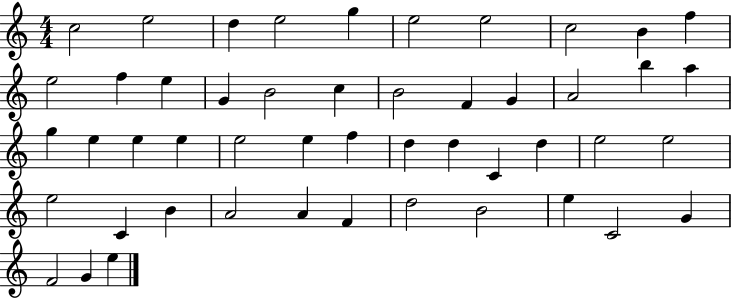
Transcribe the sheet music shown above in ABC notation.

X:1
T:
M:4/4
L:1/8
K:C
c4 e4 | d2 e4 g2 | e4 e4 | c4 B2 f2 |
e4 f2 e2 | G2 B4 c2 | B4 F2 G2 | A4 b2 a2 |
g2 e2 e2 e2 | e4 e2 f2 | d2 d2 C2 d2 | e4 e4 |
e4 C2 B2 | A4 A2 F2 | d4 B4 | e2 C4 G2 |
F4 G2 e2 |]